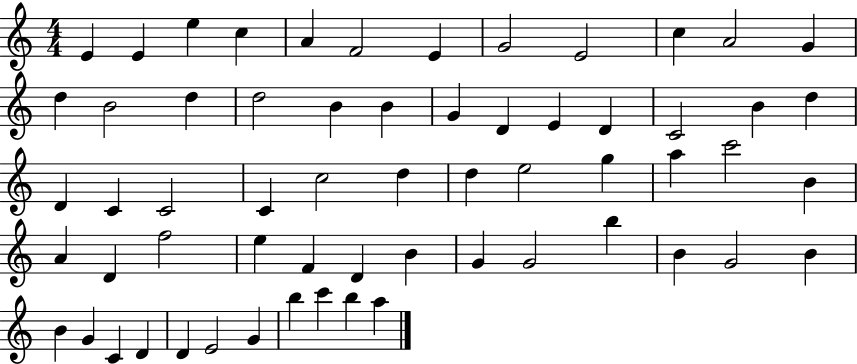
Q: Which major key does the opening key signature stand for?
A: C major